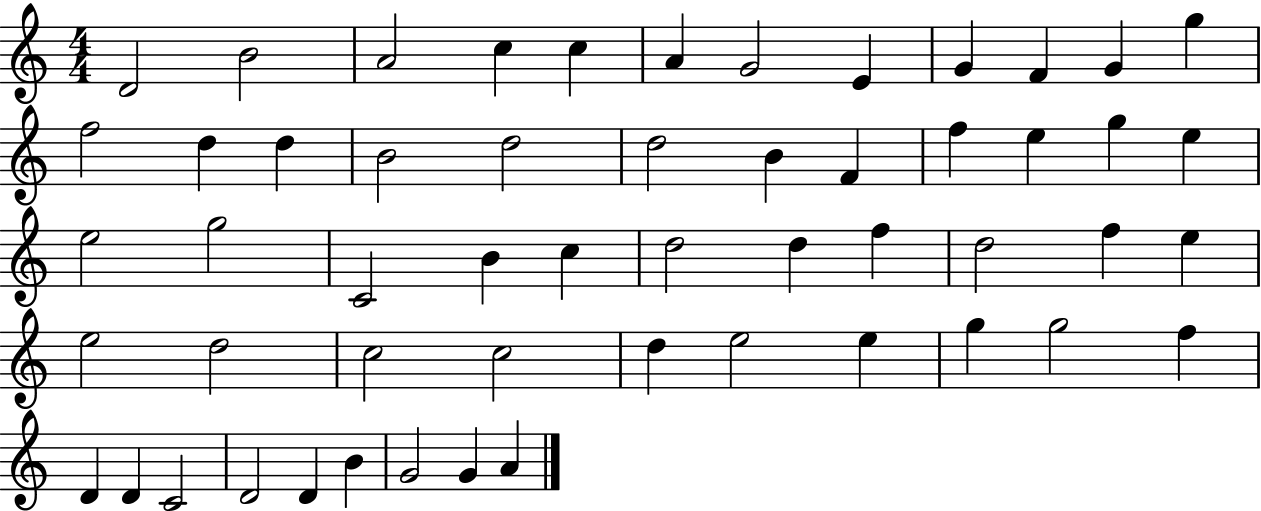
X:1
T:
M:4/4
L:1/8
K:C
D4 B4 | A4 c2 c2 | A2 G4 E2 | G2 F2 G2 g2 |
f4 d2 d2 | B4 d4 | d4 B2 F2 | f2 e2 g2 e2 |
e4 g4 | C4 B2 c2 | d4 d2 f2 | d4 f2 e2 |
e4 d4 | c4 c4 | d2 e4 e2 | g2 g4 f2 |
D2 D2 C4 | D4 D2 B2 | G4 G2 A2 |]